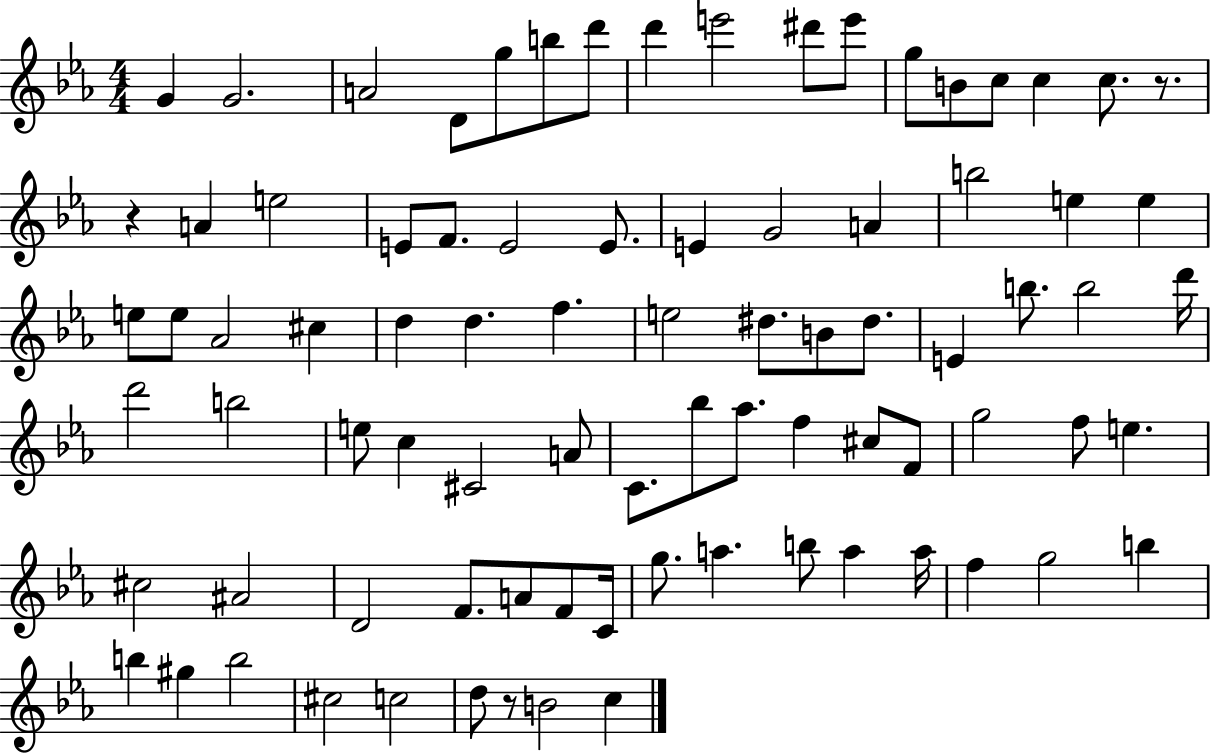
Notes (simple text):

G4/q G4/h. A4/h D4/e G5/e B5/e D6/e D6/q E6/h D#6/e E6/e G5/e B4/e C5/e C5/q C5/e. R/e. R/q A4/q E5/h E4/e F4/e. E4/h E4/e. E4/q G4/h A4/q B5/h E5/q E5/q E5/e E5/e Ab4/h C#5/q D5/q D5/q. F5/q. E5/h D#5/e. B4/e D#5/e. E4/q B5/e. B5/h D6/s D6/h B5/h E5/e C5/q C#4/h A4/e C4/e. Bb5/e Ab5/e. F5/q C#5/e F4/e G5/h F5/e E5/q. C#5/h A#4/h D4/h F4/e. A4/e F4/e C4/s G5/e. A5/q. B5/e A5/q A5/s F5/q G5/h B5/q B5/q G#5/q B5/h C#5/h C5/h D5/e R/e B4/h C5/q